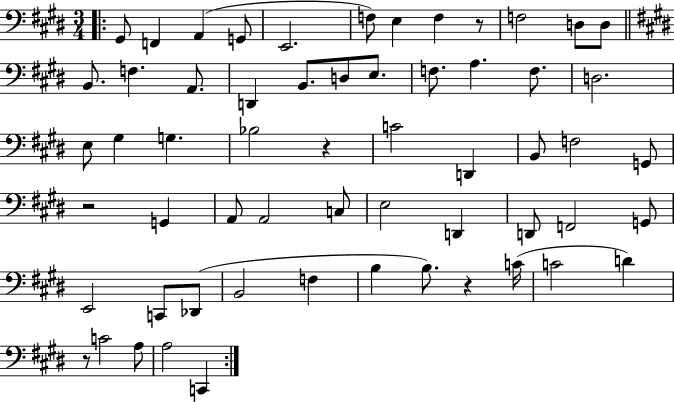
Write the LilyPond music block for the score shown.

{
  \clef bass
  \numericTimeSignature
  \time 3/4
  \key e \major
  \repeat volta 2 { \bar ".|:" gis,8 f,4 a,4( g,8 | e,2. | f8) e4 f4 r8 | f2 d8 d8 | \break \bar "||" \break \key e \major b,8. f4. a,8. | d,4 b,8. d8 e8. | f8. a4. f8. | d2. | \break e8 gis4 g4. | bes2 r4 | c'2 d,4 | b,8 f2 g,8 | \break r2 g,4 | a,8 a,2 c8 | e2 d,4 | d,8 f,2 g,8 | \break e,2 c,8 des,8( | b,2 f4 | b4 b8.) r4 c'16( | c'2 d'4) | \break r8 c'2 a8 | a2 c,4 | }
}